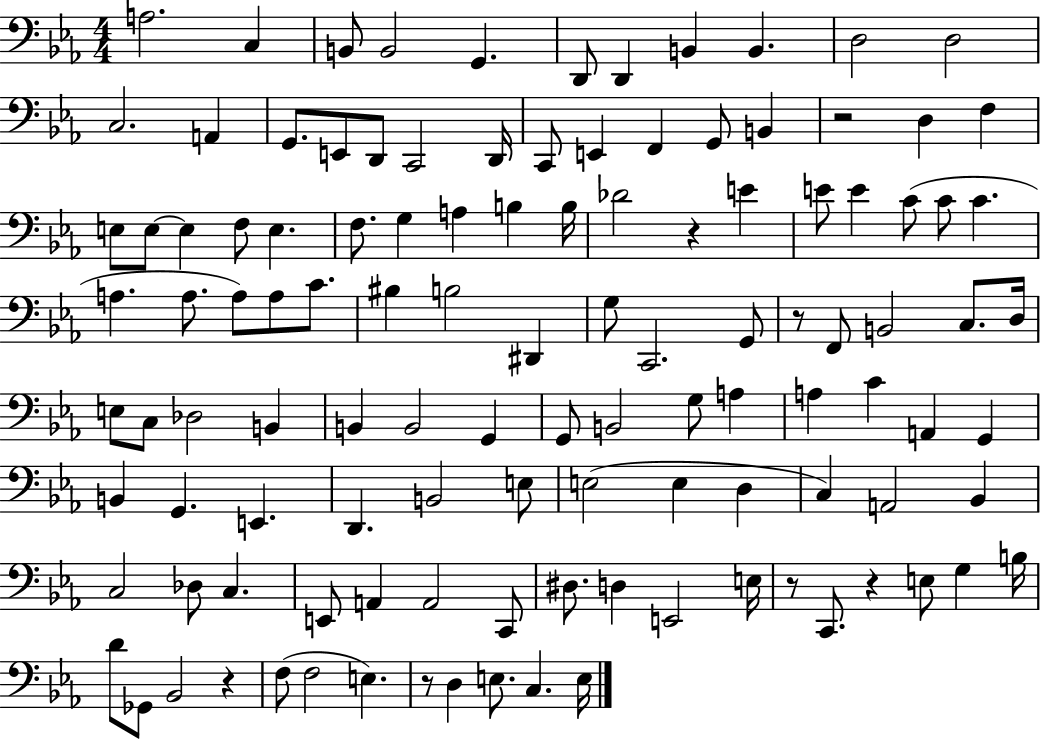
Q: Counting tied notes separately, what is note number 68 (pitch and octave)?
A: A3